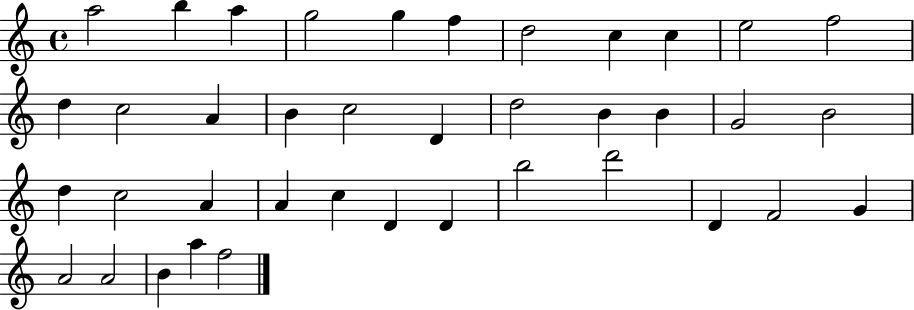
{
  \clef treble
  \time 4/4
  \defaultTimeSignature
  \key c \major
  a''2 b''4 a''4 | g''2 g''4 f''4 | d''2 c''4 c''4 | e''2 f''2 | \break d''4 c''2 a'4 | b'4 c''2 d'4 | d''2 b'4 b'4 | g'2 b'2 | \break d''4 c''2 a'4 | a'4 c''4 d'4 d'4 | b''2 d'''2 | d'4 f'2 g'4 | \break a'2 a'2 | b'4 a''4 f''2 | \bar "|."
}